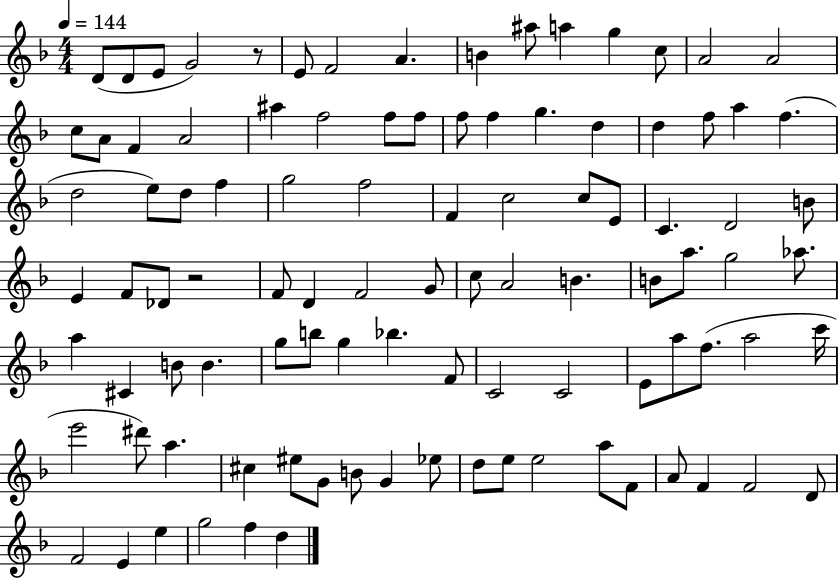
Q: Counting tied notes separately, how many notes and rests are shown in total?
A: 99